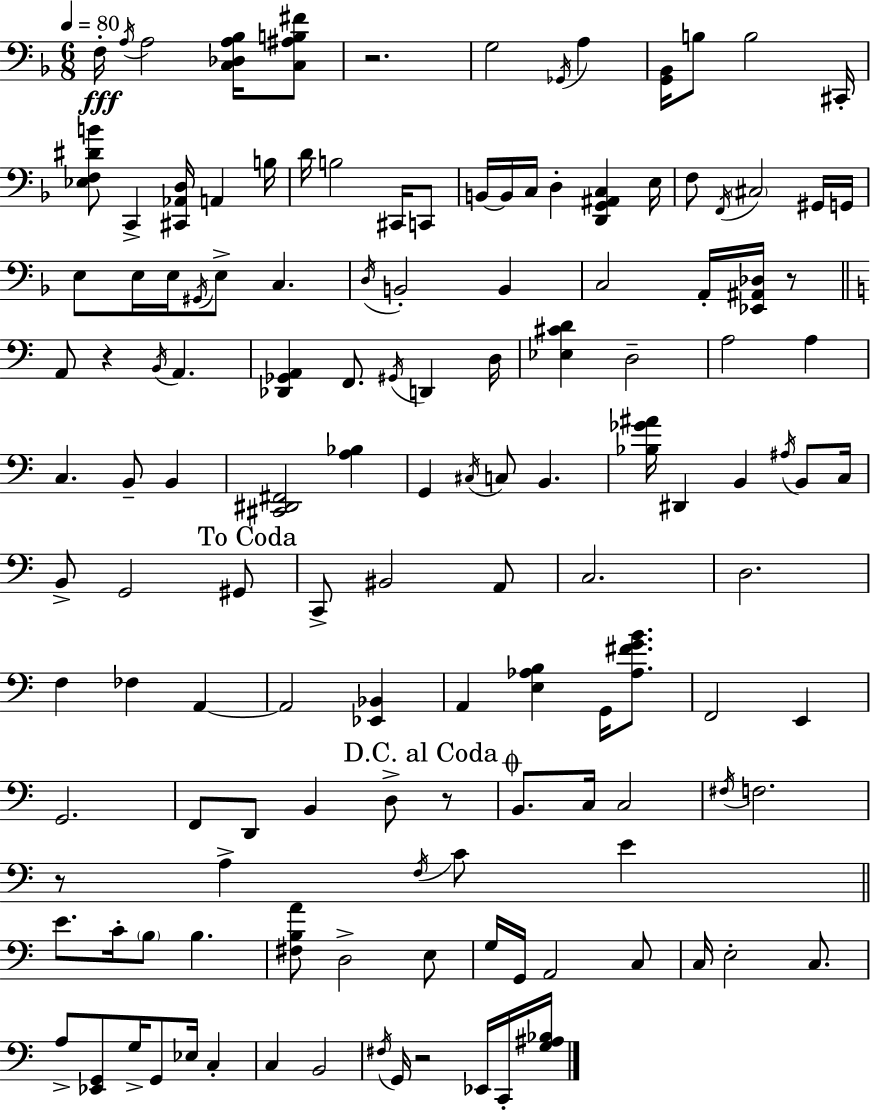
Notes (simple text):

F3/s {A3/s} A3/h [C3,Db3,A3,Bb3]/s [C3,A#3,B3,F#4]/e R/h. G3/h {Gb2/s} A3/q [G2,Bb2]/s B3/e B3/h C#2/s [Eb3,F3,D#4,B4]/e C2/q [C#2,Ab2,D3]/s A2/q B3/s D4/s B3/h C#2/s C2/e B2/s B2/s C3/s D3/q [D2,G2,A#2,C3]/q E3/s F3/e {F2/s} C#3/h G#2/s G2/s E3/e E3/s E3/s {G#2/s} E3/e C3/q. {D3/s} B2/h B2/q C3/h A2/s [Eb2,A#2,Db3]/s R/e A2/e R/q {B2/s} A2/q. [Db2,Gb2,A2]/q F2/e. {G#2/s} D2/q D3/s [Eb3,C#4,D4]/q D3/h A3/h A3/q C3/q. B2/e B2/q [C#2,D#2,F#2]/h [A3,Bb3]/q G2/q {C#3/s} C3/e B2/q. [Bb3,Gb4,A#4]/s D#2/q B2/q {A#3/s} B2/e C3/s B2/e G2/h G#2/e C2/e B#2/h A2/e C3/h. D3/h. F3/q Fb3/q A2/q A2/h [Eb2,Bb2]/q A2/q [E3,Ab3,B3]/q G2/s [Ab3,F#4,G4,B4]/e. F2/h E2/q G2/h. F2/e D2/e B2/q D3/e R/e B2/e. C3/s C3/h {F#3/s} F3/h. R/e A3/q {F3/s} C4/e E4/q E4/e. C4/s B3/e B3/q. [F#3,B3,A4]/e D3/h E3/e G3/s G2/s A2/h C3/e C3/s E3/h C3/e. A3/e [Eb2,G2]/e G3/s G2/e Eb3/s C3/q C3/q B2/h {F#3/s} G2/s R/h Eb2/s C2/s [G3,A#3,Bb3]/s